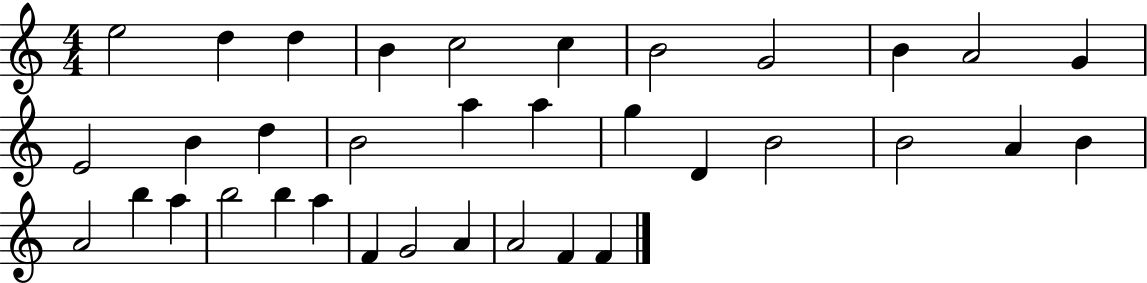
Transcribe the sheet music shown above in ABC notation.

X:1
T:
M:4/4
L:1/8
K:C
e4 d2 d2 | B2 c4 c2 | B4 G4 | B2 A4 G2 |
E4 B2 d2 | B4 a2 a2 | g2 D2 B4 | B4 A2 B2 |
A4 b2 a2 | b4 b2 a2 | F2 G4 A2 | A4 F2 F2 |]